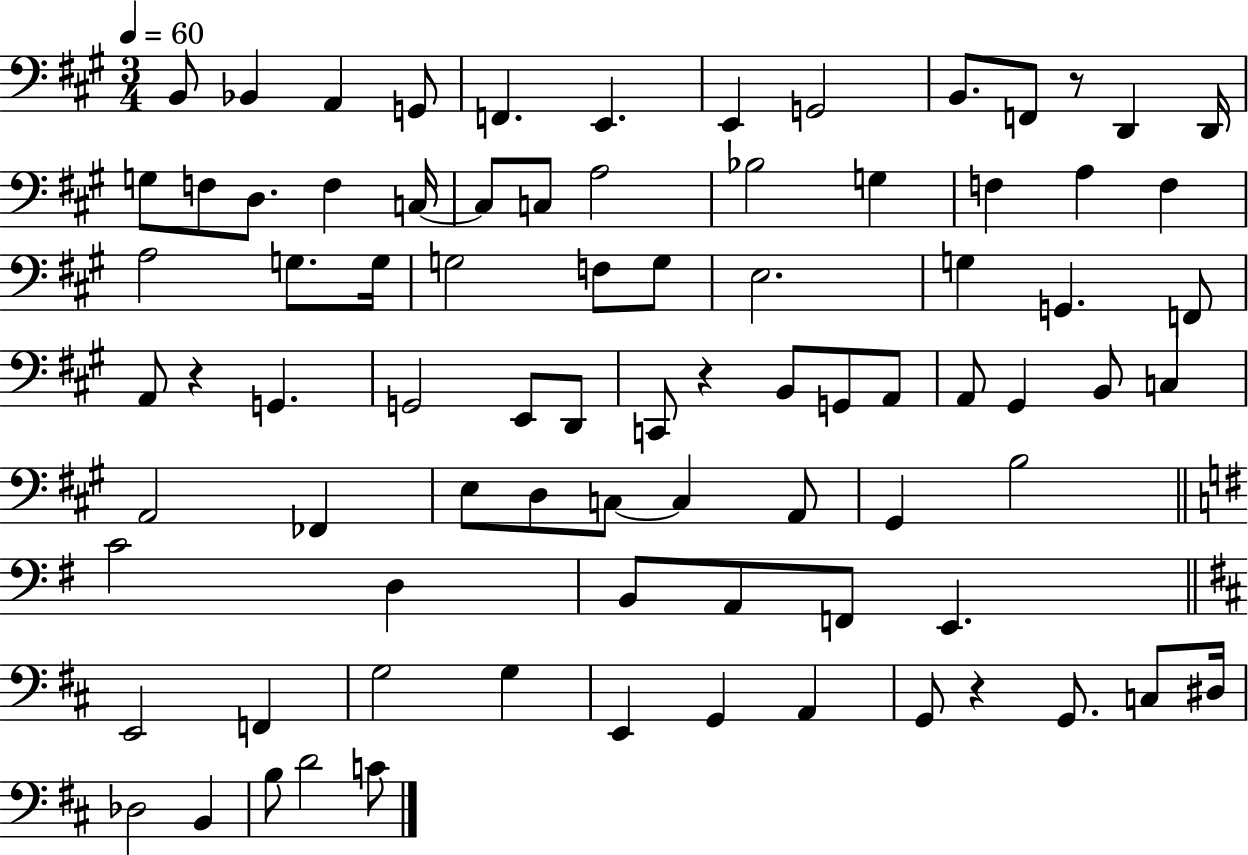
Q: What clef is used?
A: bass